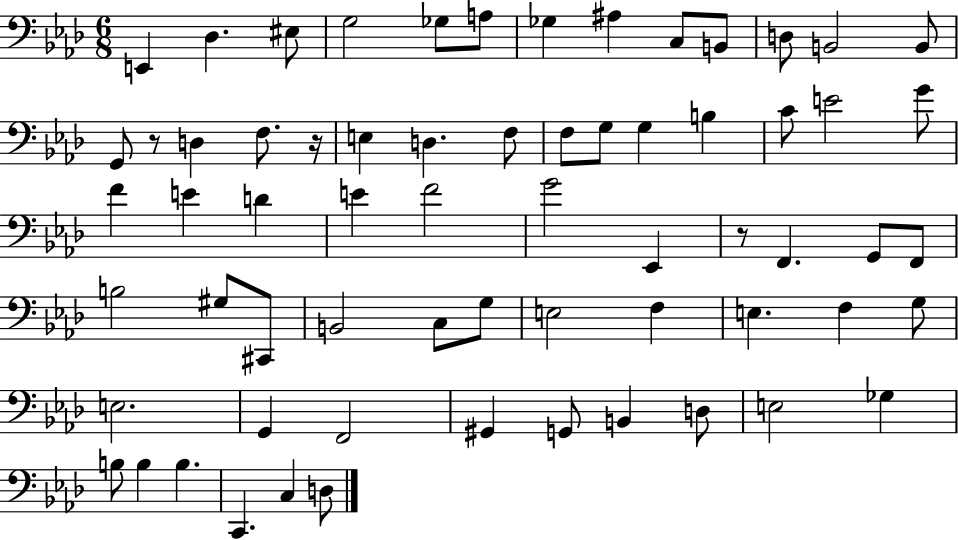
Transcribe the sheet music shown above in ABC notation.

X:1
T:
M:6/8
L:1/8
K:Ab clef=bass
=E,,2 D,3 ^E, | G,4 _G, =A, | _G,2 ^A,2 C, =B,, | =D, =B,,4 =B,, |
G,, z =D,2 F,3/2 z/2 | =E,2 =D,3 F, | F, G, G,2 =B,2 | C =E4 G |
F2 =E2 =D2 | =E2 F4 | G4 E,,2 | z F,,3 G,, F,, |
=B,4 ^G, ^C,, | =B,,4 C, G, | =E,4 F,2 | =E,3 F,2 G, |
=E,6 | G,,2 F,,4 | ^G,,2 =G,, =B,,2 =D, | =E,4 _G,2 |
=B, =B,2 =B,3 | C,,3 C,2 =D, |]